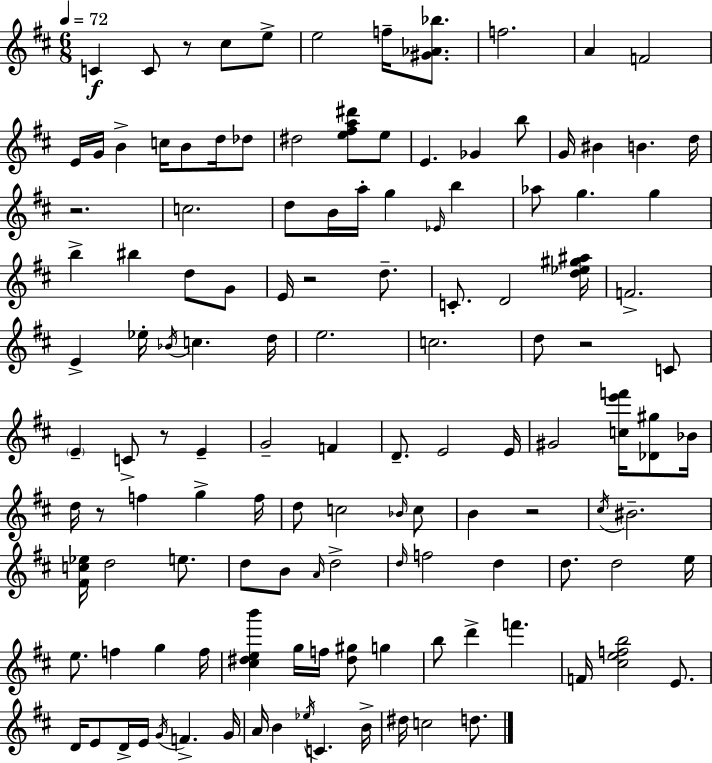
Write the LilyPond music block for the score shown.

{
  \clef treble
  \numericTimeSignature
  \time 6/8
  \key d \major
  \tempo 4 = 72
  c'4\f c'8 r8 cis''8 e''8-> | e''2 f''16-- <gis' aes' bes''>8. | f''2. | a'4 f'2 | \break e'16 g'16 b'4-> c''16 b'8 d''16 des''8 | dis''2 <e'' fis'' a'' dis'''>8 e''8 | e'4. ges'4 b''8 | g'16 bis'4 b'4. d''16 | \break r2. | c''2. | d''8 b'16 a''16-. g''4 \grace { ees'16 } b''4 | aes''8 g''4. g''4 | \break b''4-> bis''4 d''8 g'8 | e'16 r2 d''8.-- | c'8.-. d'2 <d'' ees'' gis'' ais''>16 | f'2.-> | \break e'4-> ees''16-. \acciaccatura { bes'16 } c''4. d''16 | e''2. | c''2. | d''8 r2 c'8 | \break \parenthesize e'4-- c'8-> r8 e'4-- | g'2-- f'4 | d'8.-- e'2 e'16 | gis'2 <c'' e''' f'''>16 <des' gis''>8 bes'16 | \break d''16 r8 f''4 g''4-> f''16 | d''8 c''2 \grace { bes'16 } c''8 | b'4 r2 | \acciaccatura { cis''16 } bis'2.-- | \break <fis' c'' ees''>16 d''2 e''8. | d''8 b'8 \grace { a'16 } d''2-> | \grace { d''16 } f''2 d''4 | d''8. d''2 e''16 | \break e''8. f''4 g''4 f''16 | <cis'' dis'' e'' b'''>4 g''16 f''16 <dis'' gis''>8 g''4 | b''8 d'''4-> f'''4. | f'16 <cis'' e'' f'' b''>2 e'8. | \break d'16 e'8 d'16-> e'16 \acciaccatura { g'16 } f'4.-> g'16 | a'16 b'4 \acciaccatura { ees''16 } c'4. b'16-> | dis''16 c''2 d''8. | \bar "|."
}